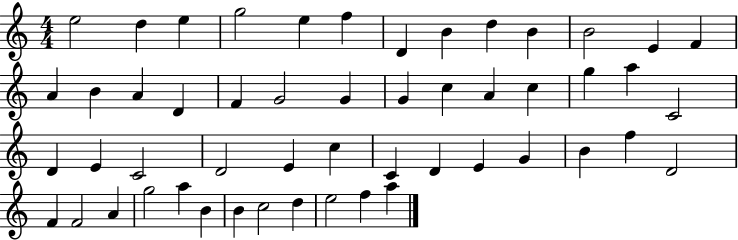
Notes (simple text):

E5/h D5/q E5/q G5/h E5/q F5/q D4/q B4/q D5/q B4/q B4/h E4/q F4/q A4/q B4/q A4/q D4/q F4/q G4/h G4/q G4/q C5/q A4/q C5/q G5/q A5/q C4/h D4/q E4/q C4/h D4/h E4/q C5/q C4/q D4/q E4/q G4/q B4/q F5/q D4/h F4/q F4/h A4/q G5/h A5/q B4/q B4/q C5/h D5/q E5/h F5/q A5/q